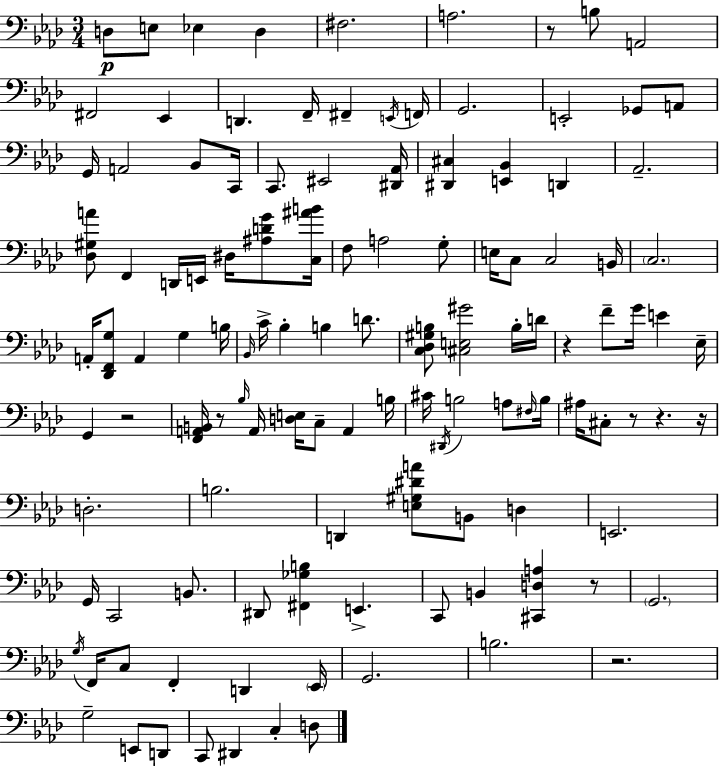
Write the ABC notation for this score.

X:1
T:
M:3/4
L:1/8
K:Fm clef=bass
!p!=D, =E, _E,2 =D,2 | ^F,6 | =A,6 | z =B, =A,,4 |
^F,,4 E,,2 | =D,,3 !tenuto!F,,/2 !tenuto!^F,,2 {/=E,,/2} =F,,/2 | G,,6 | .=E,,4 _G,, =A,, |
G,,/2 =A,,4 B,, C,,/2 | C,,3/2 ^E,,4 [^D,,A,,]/2 | [^D,,^C,]2 [=E,,B,,]2 =D,,2 | !tenuto!A,,6 |
[D,^G,=A] F,,2 =D,,/2 =E,,/2 ^D,/2 [^A,=D=G] [C,^A=B]/2 | F, =A,4 .G, | =E,/2 C, C,4 =B,,/2 | C,6 |
.=A,,/2 [D,,F,,G,] =A,,2 G,2 =B,/2 | {B,,/2} !accent!C/2 .B,2 =B,2 =D3/2 | [C,D,^G,=B,] [^C,=E,^G]4 .=B,/2 =D/2 | z2 !tenuto!F G/2 =E2 !tenuto!_E,/2 |
G,,2 z4 | [F,,=A,,=B,,]/2 z {_B,/2} =A,,/2 [=D,=E,]/2 !tenuto!C, =A,,2 =B,/2 | ^C/2 {/^D,,/2} =B,4 =A, {^F,/2} =B,/2 | ^A,/2 .^C, z z3 z/2 |
.=D,6 | =B,6 | =D,,2 [=E,^G,^D=A] =B,, =D,2 | =E,,6 |
G,,/2 C,,4 =B,,3/2 | ^D,, [^F,,_G,=B,]2 !accent!=E,,3 | C,, =B,,2 [^C,,=D,=A,]2 z | G,,6 |
{/G,/2} F,,/2 C, .F,,2 =D,,2 E,,/2 | G,,6 | =B,6 | z6 |
!tenuto!G,4 =E,, =D,, | C,, ^D,,2 .C,2 =D, |]